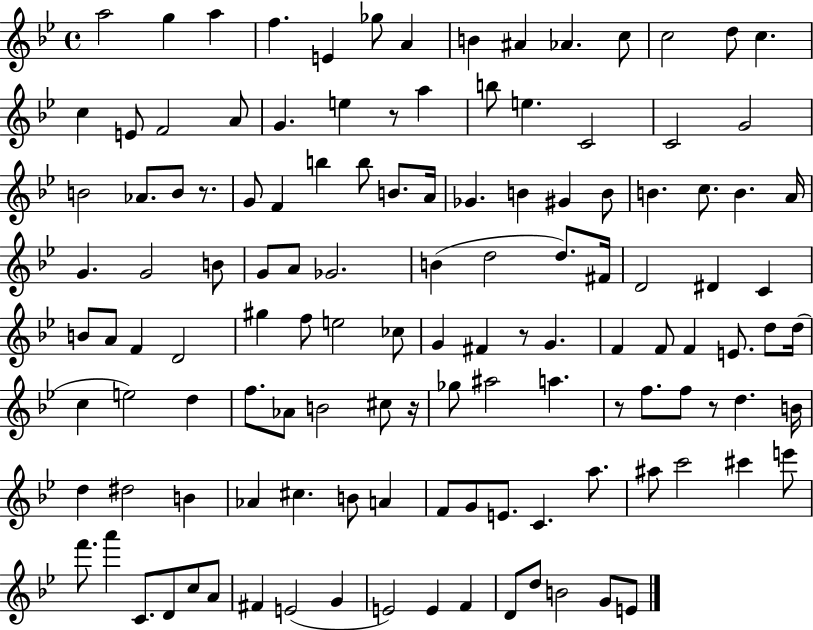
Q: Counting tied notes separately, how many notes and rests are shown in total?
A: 126